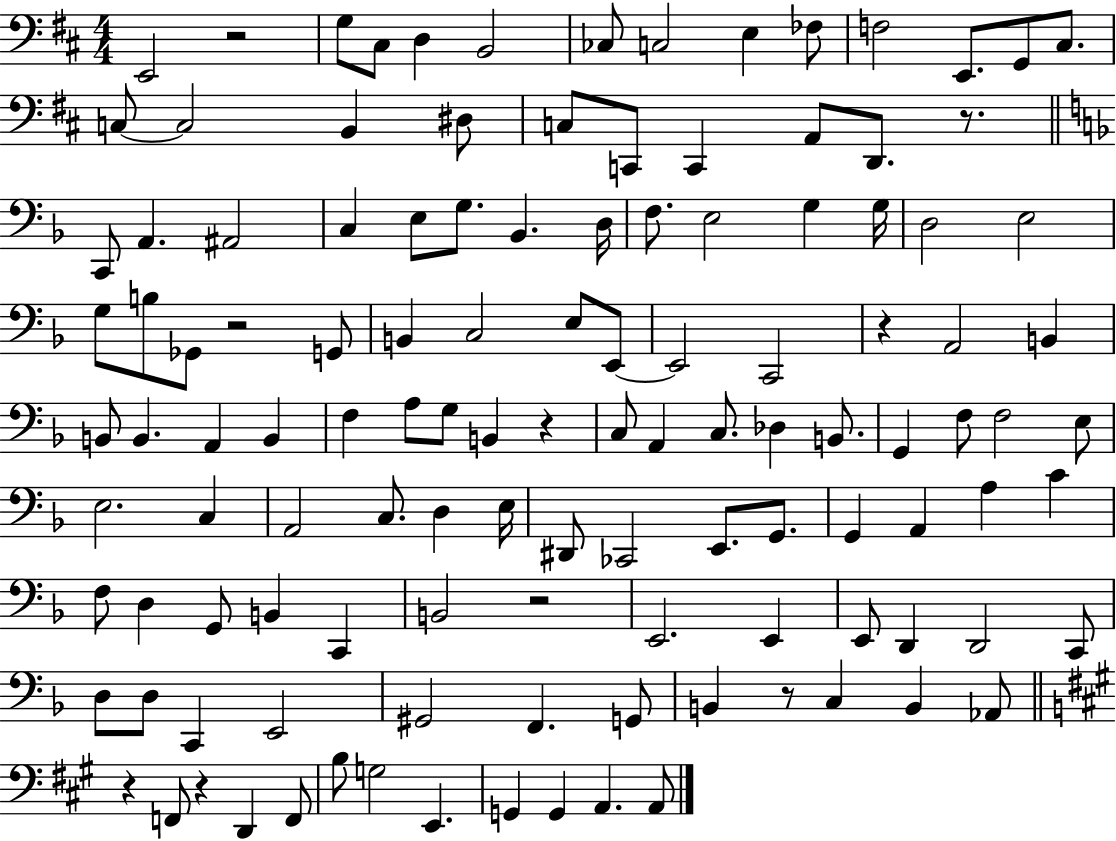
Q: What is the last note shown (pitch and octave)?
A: A2